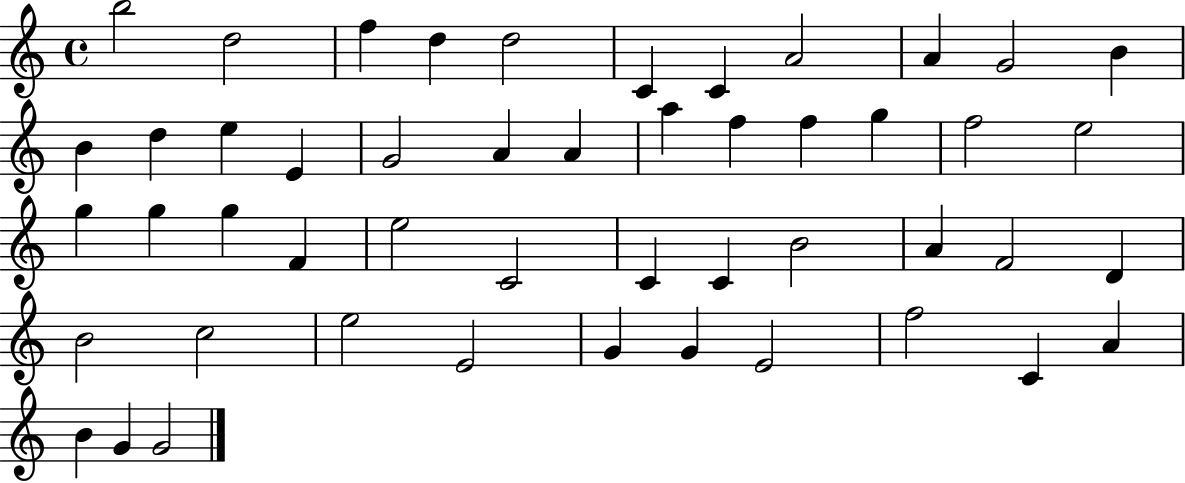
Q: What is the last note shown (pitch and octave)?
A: G4